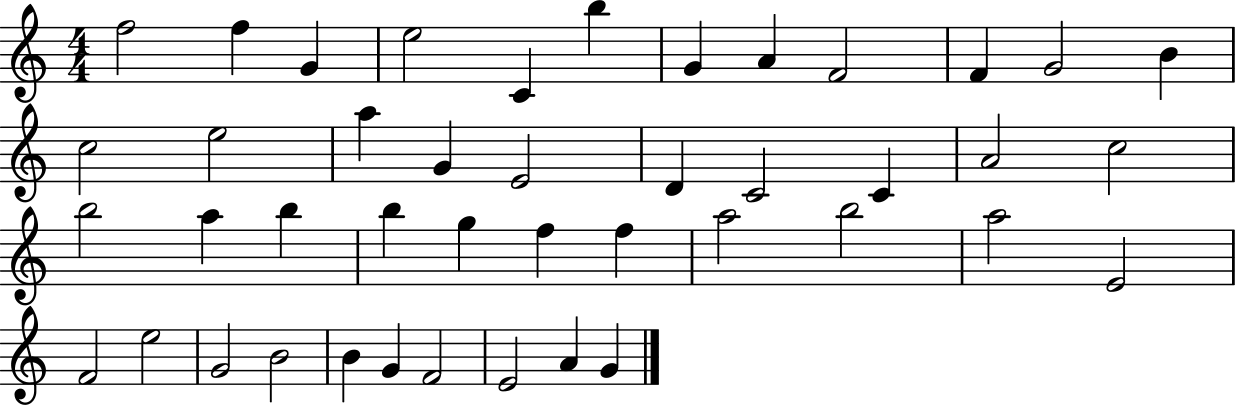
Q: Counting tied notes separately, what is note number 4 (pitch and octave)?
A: E5